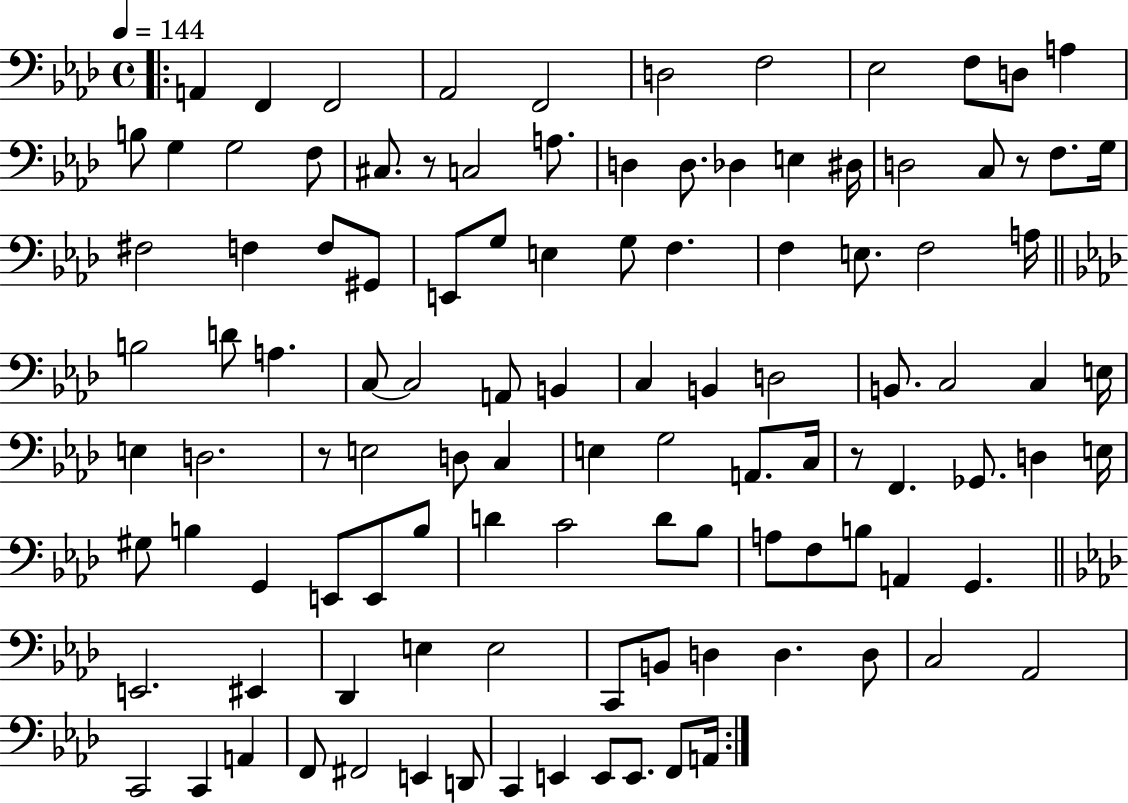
{
  \clef bass
  \time 4/4
  \defaultTimeSignature
  \key aes \major
  \tempo 4 = 144
  \repeat volta 2 { \bar ".|:" a,4 f,4 f,2 | aes,2 f,2 | d2 f2 | ees2 f8 d8 a4 | \break b8 g4 g2 f8 | cis8. r8 c2 a8. | d4 d8. des4 e4 dis16 | d2 c8 r8 f8. g16 | \break fis2 f4 f8 gis,8 | e,8 g8 e4 g8 f4. | f4 e8. f2 a16 | \bar "||" \break \key aes \major b2 d'8 a4. | c8~ c2 a,8 b,4 | c4 b,4 d2 | b,8. c2 c4 e16 | \break e4 d2. | r8 e2 d8 c4 | e4 g2 a,8. c16 | r8 f,4. ges,8. d4 e16 | \break gis8 b4 g,4 e,8 e,8 b8 | d'4 c'2 d'8 bes8 | a8 f8 b8 a,4 g,4. | \bar "||" \break \key f \minor e,2. eis,4 | des,4 e4 e2 | c,8 b,8 d4 d4. d8 | c2 aes,2 | \break c,2 c,4 a,4 | f,8 fis,2 e,4 d,8 | c,4 e,4 e,8 e,8. f,8 a,16 | }
}